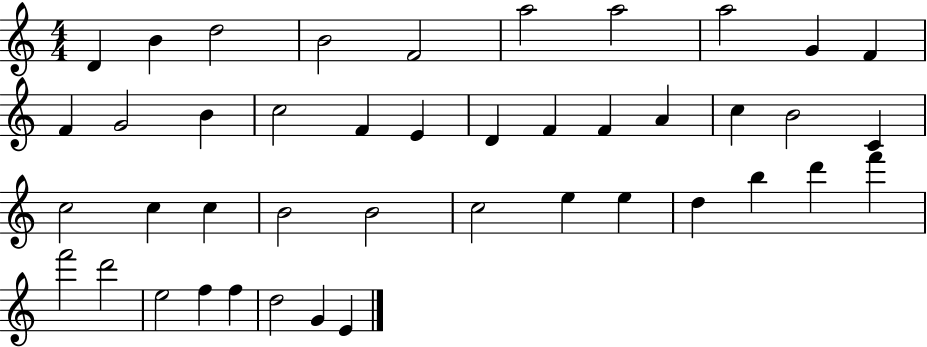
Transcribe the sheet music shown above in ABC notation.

X:1
T:
M:4/4
L:1/8
K:C
D2 B2 d4 | B4 F4 | a4 a4 | a4 G2 F2 |
F2 G4 B2 | c4 F2 E2 | D2 F2 F2 A2 | c2 B4 C2 |
c4 c2 c2 | B4 B4 | c4 e2 e2 | d2 b2 d'2 f'2 |
f'4 d'4 | e4 f2 f2 | d4 G2 E2 |]